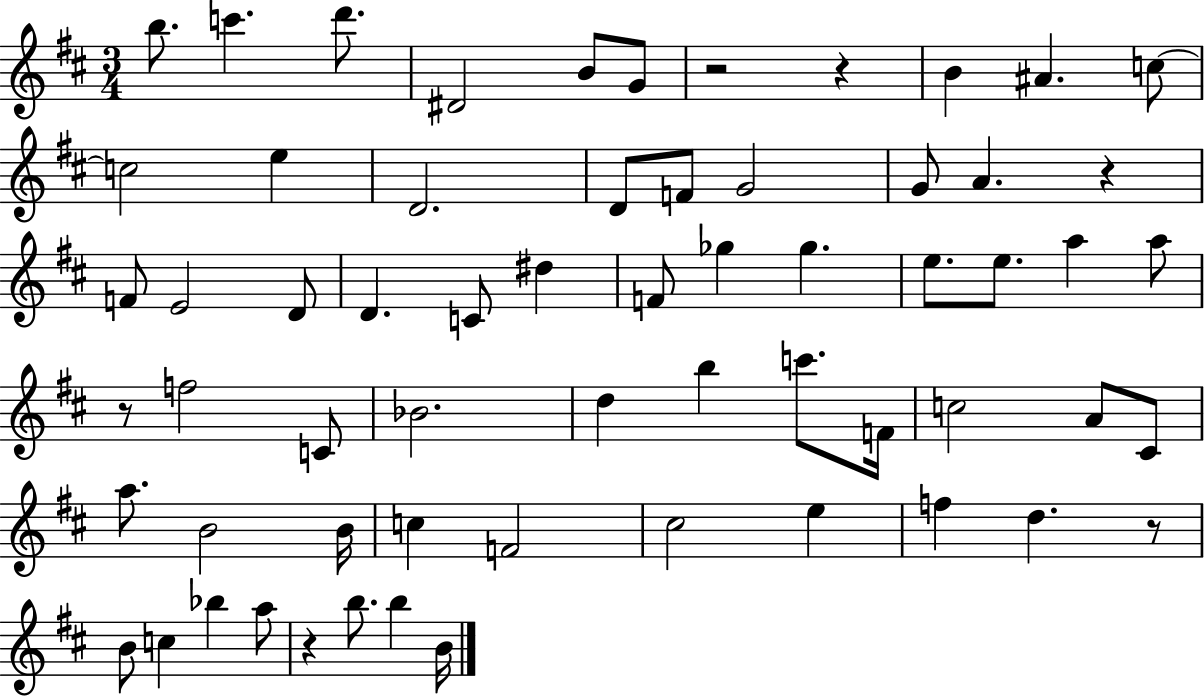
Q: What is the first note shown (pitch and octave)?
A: B5